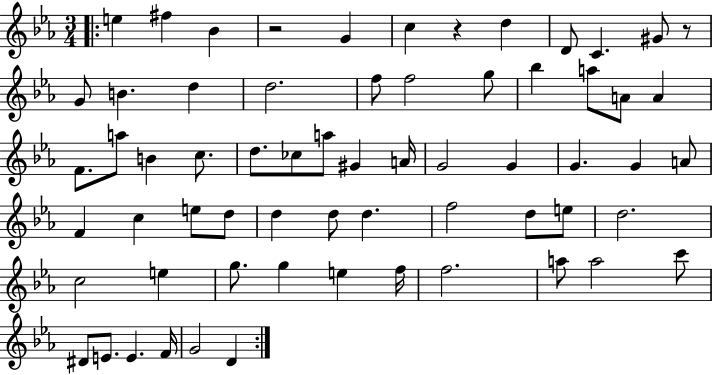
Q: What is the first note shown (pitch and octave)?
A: E5